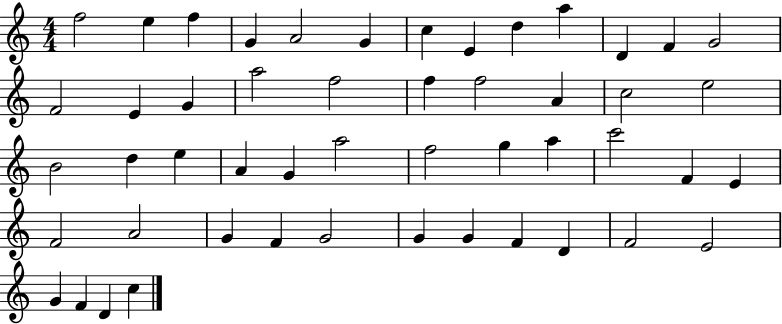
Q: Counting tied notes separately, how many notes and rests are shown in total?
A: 50